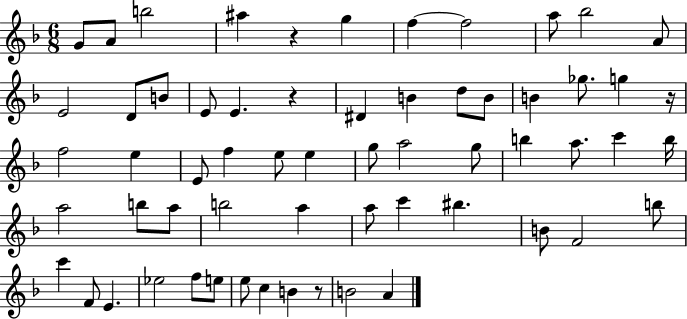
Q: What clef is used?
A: treble